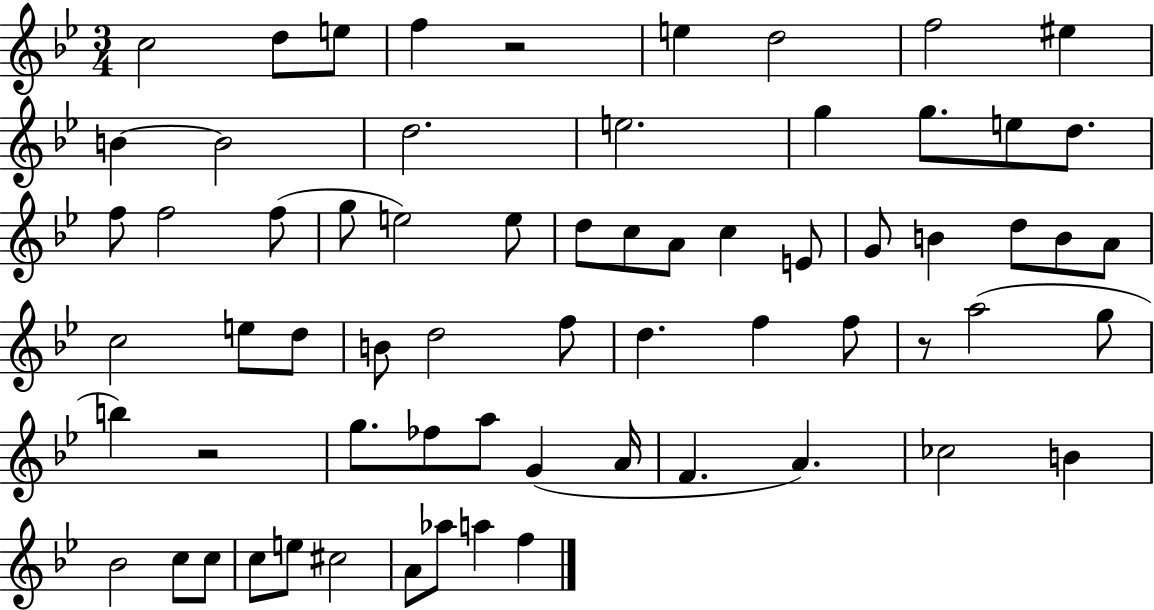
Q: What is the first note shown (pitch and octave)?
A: C5